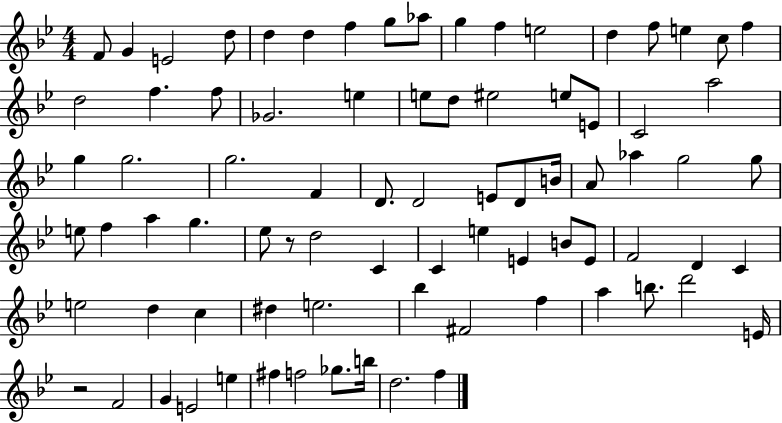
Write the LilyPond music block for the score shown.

{
  \clef treble
  \numericTimeSignature
  \time 4/4
  \key bes \major
  f'8 g'4 e'2 d''8 | d''4 d''4 f''4 g''8 aes''8 | g''4 f''4 e''2 | d''4 f''8 e''4 c''8 f''4 | \break d''2 f''4. f''8 | ges'2. e''4 | e''8 d''8 eis''2 e''8 e'8 | c'2 a''2 | \break g''4 g''2. | g''2. f'4 | d'8. d'2 e'8 d'8 b'16 | a'8 aes''4 g''2 g''8 | \break e''8 f''4 a''4 g''4. | ees''8 r8 d''2 c'4 | c'4 e''4 e'4 b'8 e'8 | f'2 d'4 c'4 | \break e''2 d''4 c''4 | dis''4 e''2. | bes''4 fis'2 f''4 | a''4 b''8. d'''2 e'16 | \break r2 f'2 | g'4 e'2 e''4 | fis''4 f''2 ges''8. b''16 | d''2. f''4 | \break \bar "|."
}